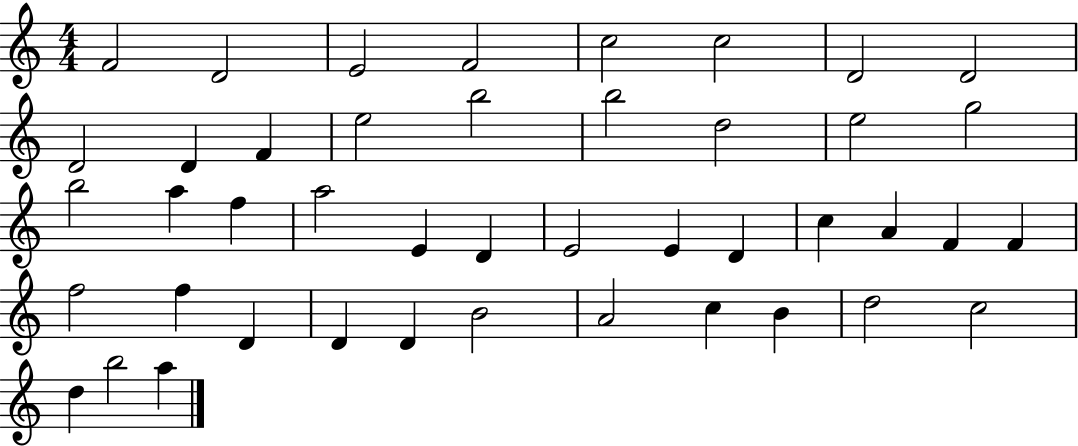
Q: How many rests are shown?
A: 0